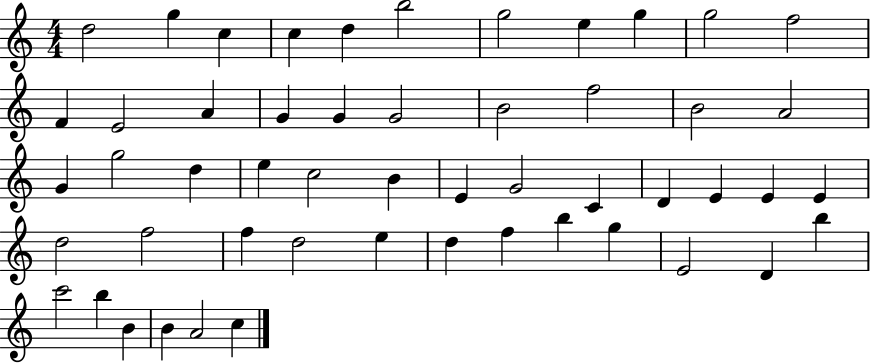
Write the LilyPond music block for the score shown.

{
  \clef treble
  \numericTimeSignature
  \time 4/4
  \key c \major
  d''2 g''4 c''4 | c''4 d''4 b''2 | g''2 e''4 g''4 | g''2 f''2 | \break f'4 e'2 a'4 | g'4 g'4 g'2 | b'2 f''2 | b'2 a'2 | \break g'4 g''2 d''4 | e''4 c''2 b'4 | e'4 g'2 c'4 | d'4 e'4 e'4 e'4 | \break d''2 f''2 | f''4 d''2 e''4 | d''4 f''4 b''4 g''4 | e'2 d'4 b''4 | \break c'''2 b''4 b'4 | b'4 a'2 c''4 | \bar "|."
}